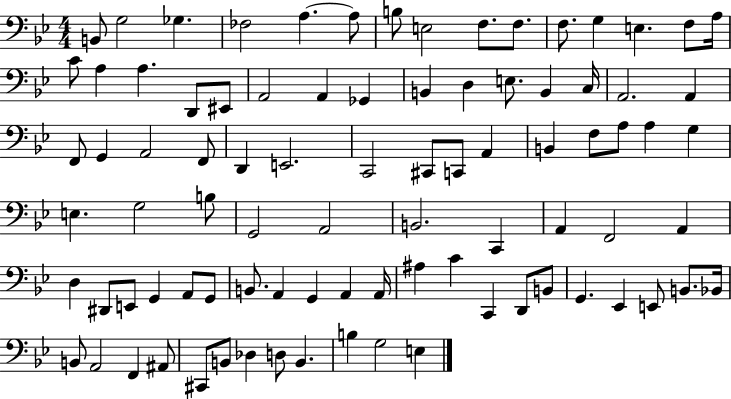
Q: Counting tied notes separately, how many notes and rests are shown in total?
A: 88